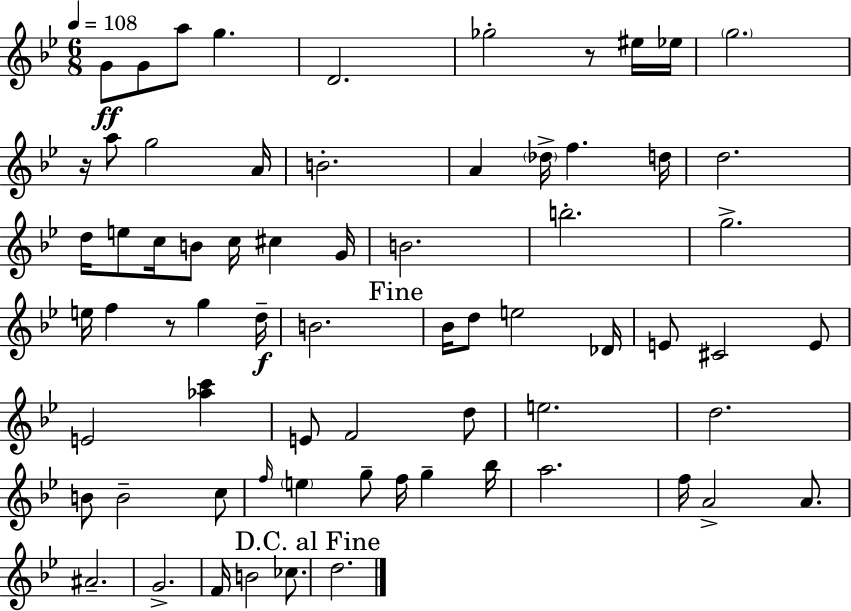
G4/e G4/e A5/e G5/q. D4/h. Gb5/h R/e E#5/s Eb5/s G5/h. R/s A5/e G5/h A4/s B4/h. A4/q Db5/s F5/q. D5/s D5/h. D5/s E5/e C5/s B4/e C5/s C#5/q G4/s B4/h. B5/h. G5/h. E5/s F5/q R/e G5/q D5/s B4/h. Bb4/s D5/e E5/h Db4/s E4/e C#4/h E4/e E4/h [Ab5,C6]/q E4/e F4/h D5/e E5/h. D5/h. B4/e B4/h C5/e {F5/s} E5/q G5/e F5/s G5/q Bb5/s A5/h. F5/s A4/h A4/e. A#4/h. G4/h. F4/s B4/h Cb5/e. D5/h.